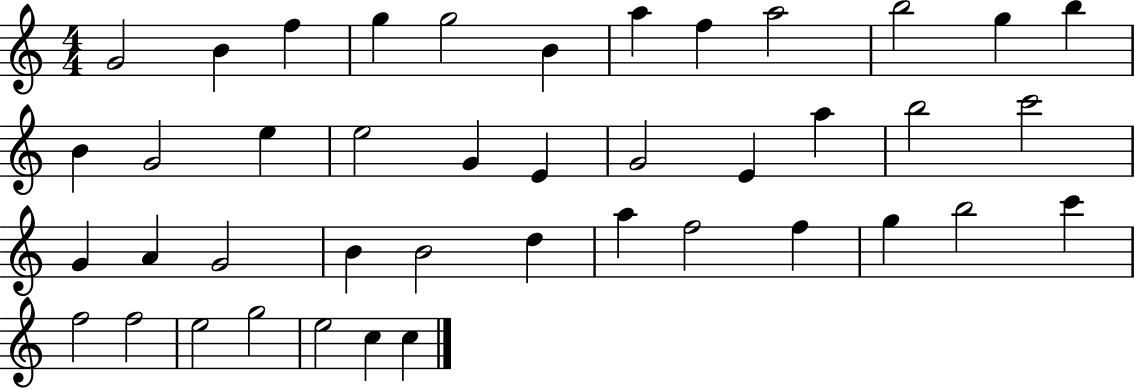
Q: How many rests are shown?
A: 0